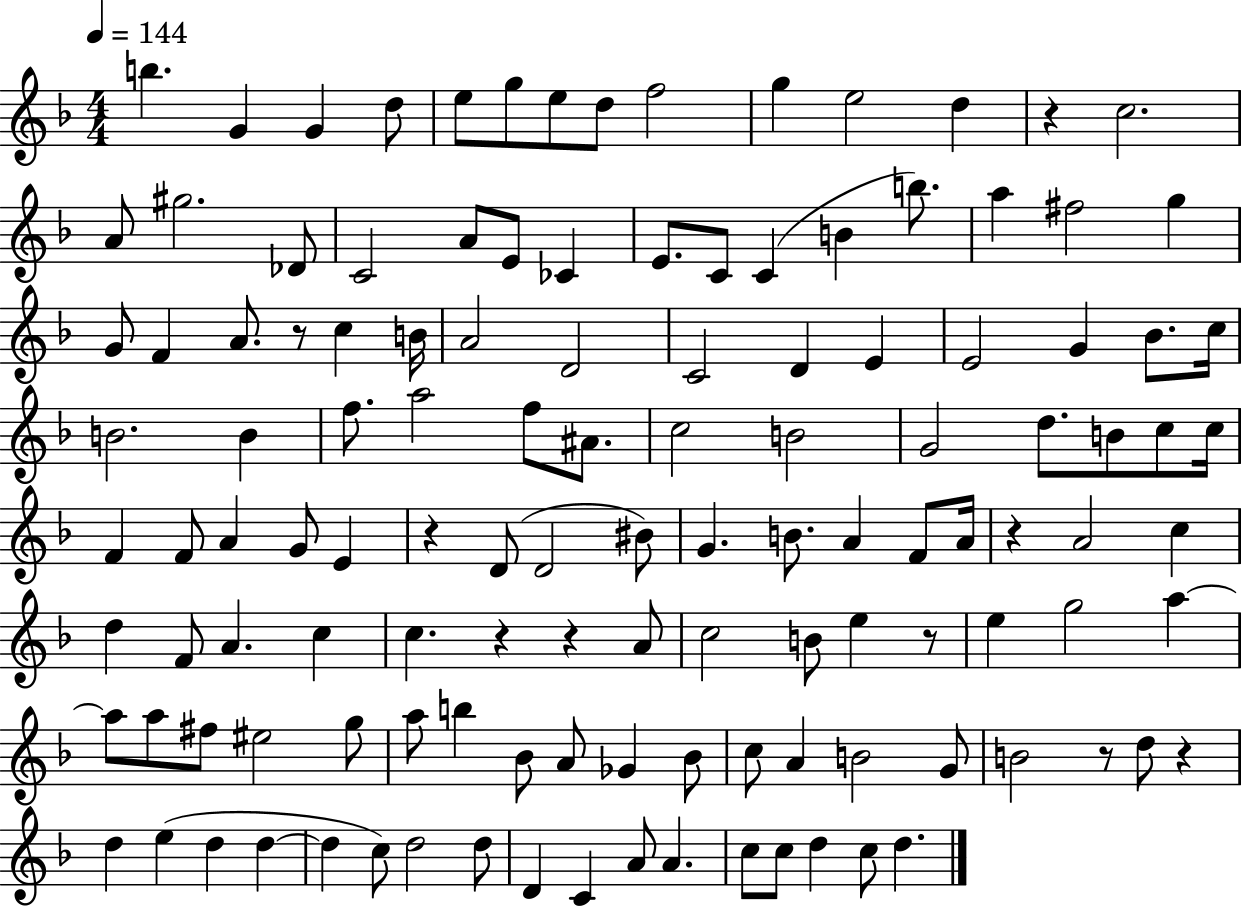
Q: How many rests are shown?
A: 9